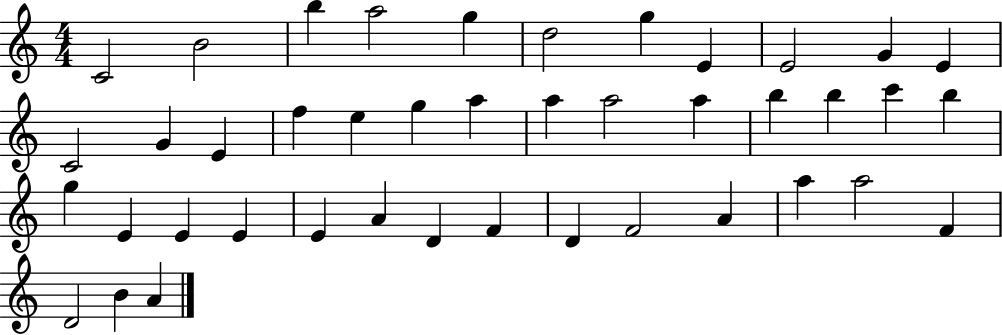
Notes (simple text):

C4/h B4/h B5/q A5/h G5/q D5/h G5/q E4/q E4/h G4/q E4/q C4/h G4/q E4/q F5/q E5/q G5/q A5/q A5/q A5/h A5/q B5/q B5/q C6/q B5/q G5/q E4/q E4/q E4/q E4/q A4/q D4/q F4/q D4/q F4/h A4/q A5/q A5/h F4/q D4/h B4/q A4/q